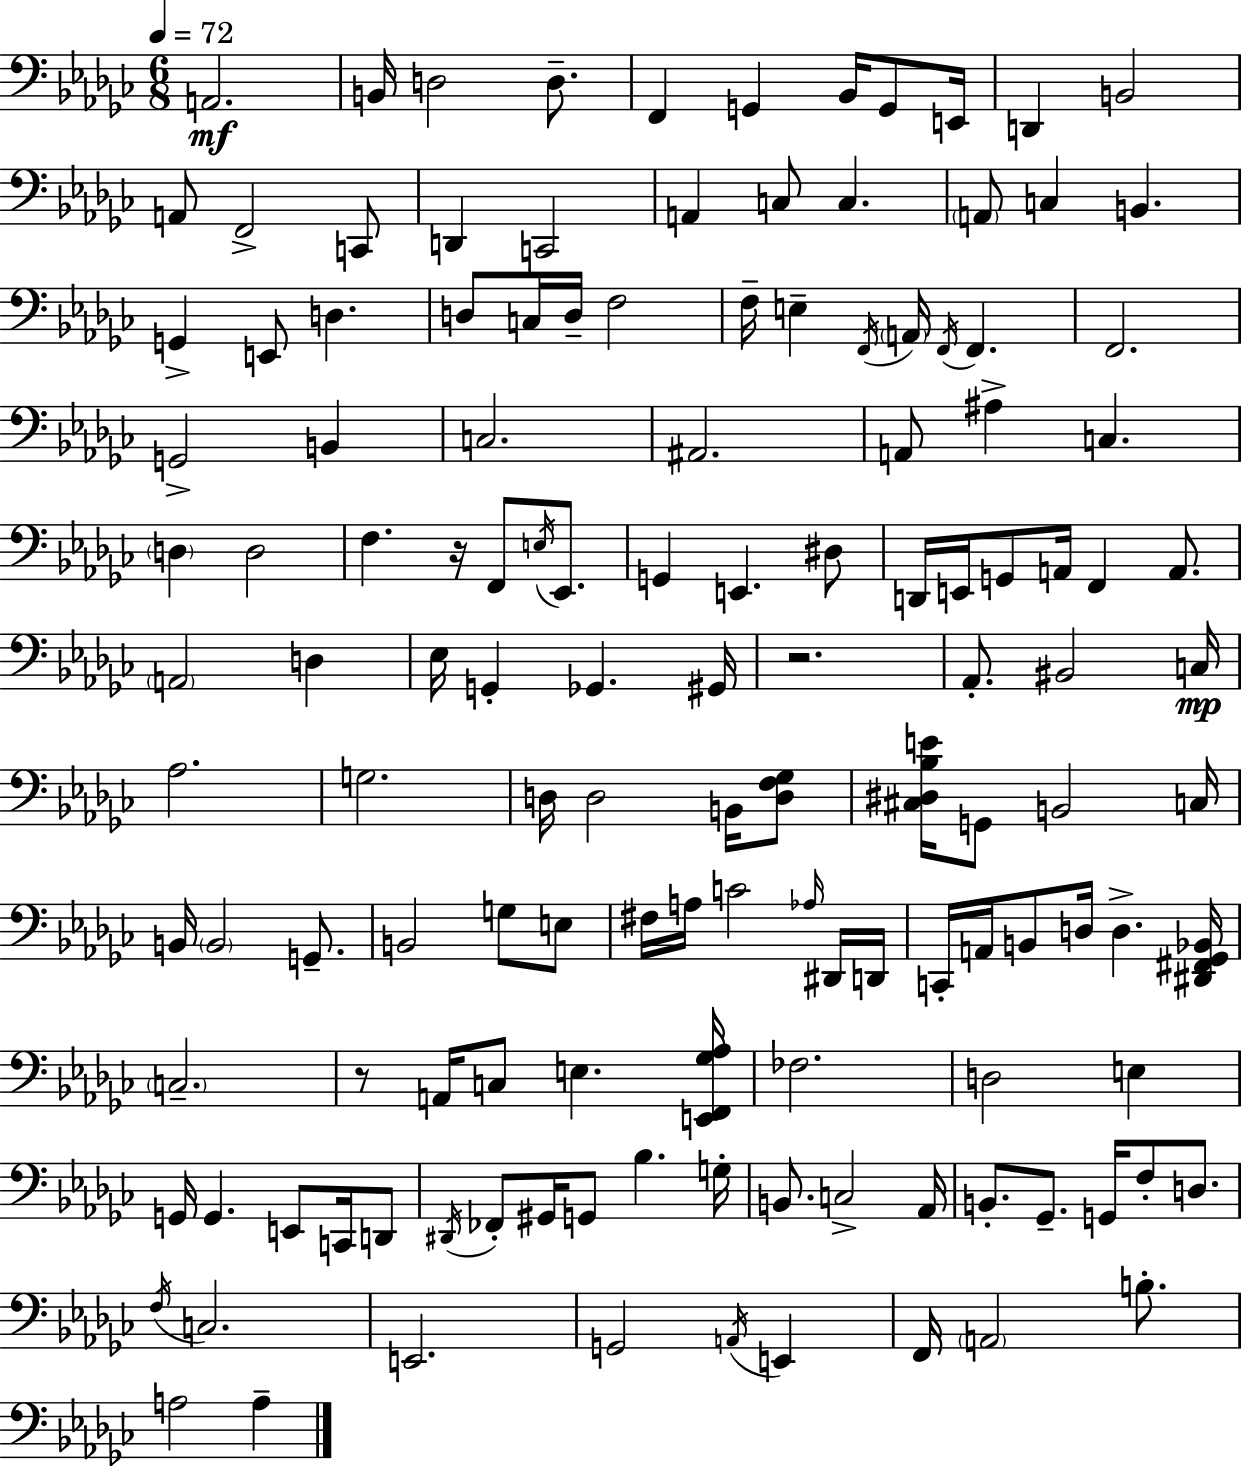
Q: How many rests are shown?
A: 3